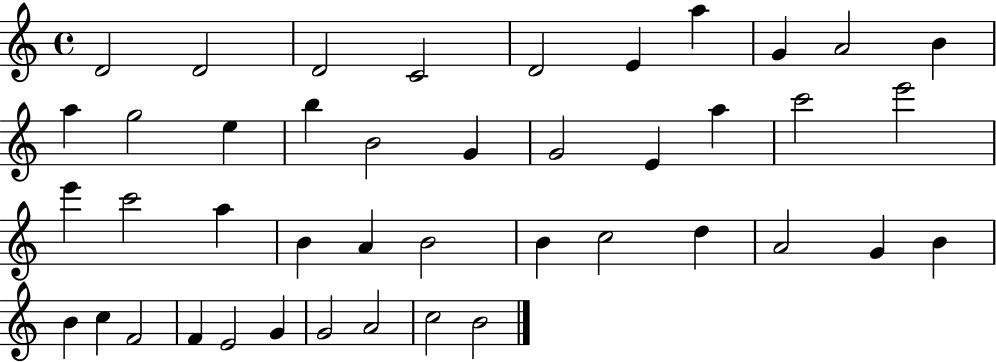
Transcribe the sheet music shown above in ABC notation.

X:1
T:
M:C
L:1/8
K:C
D4 D4 | D4 C4 | D4 E2 a2 | G2 A4 B2 |
a2 g4 e2 | b2 B4 G2 | G4 E2 a2 | c'4 e'4 |
e'2 c'4 a2 | B2 A2 B4 | B2 c4 d2 | A4 G2 B2 |
B2 c2 F4 | F2 E4 G2 | G4 A4 | c4 B4 |]